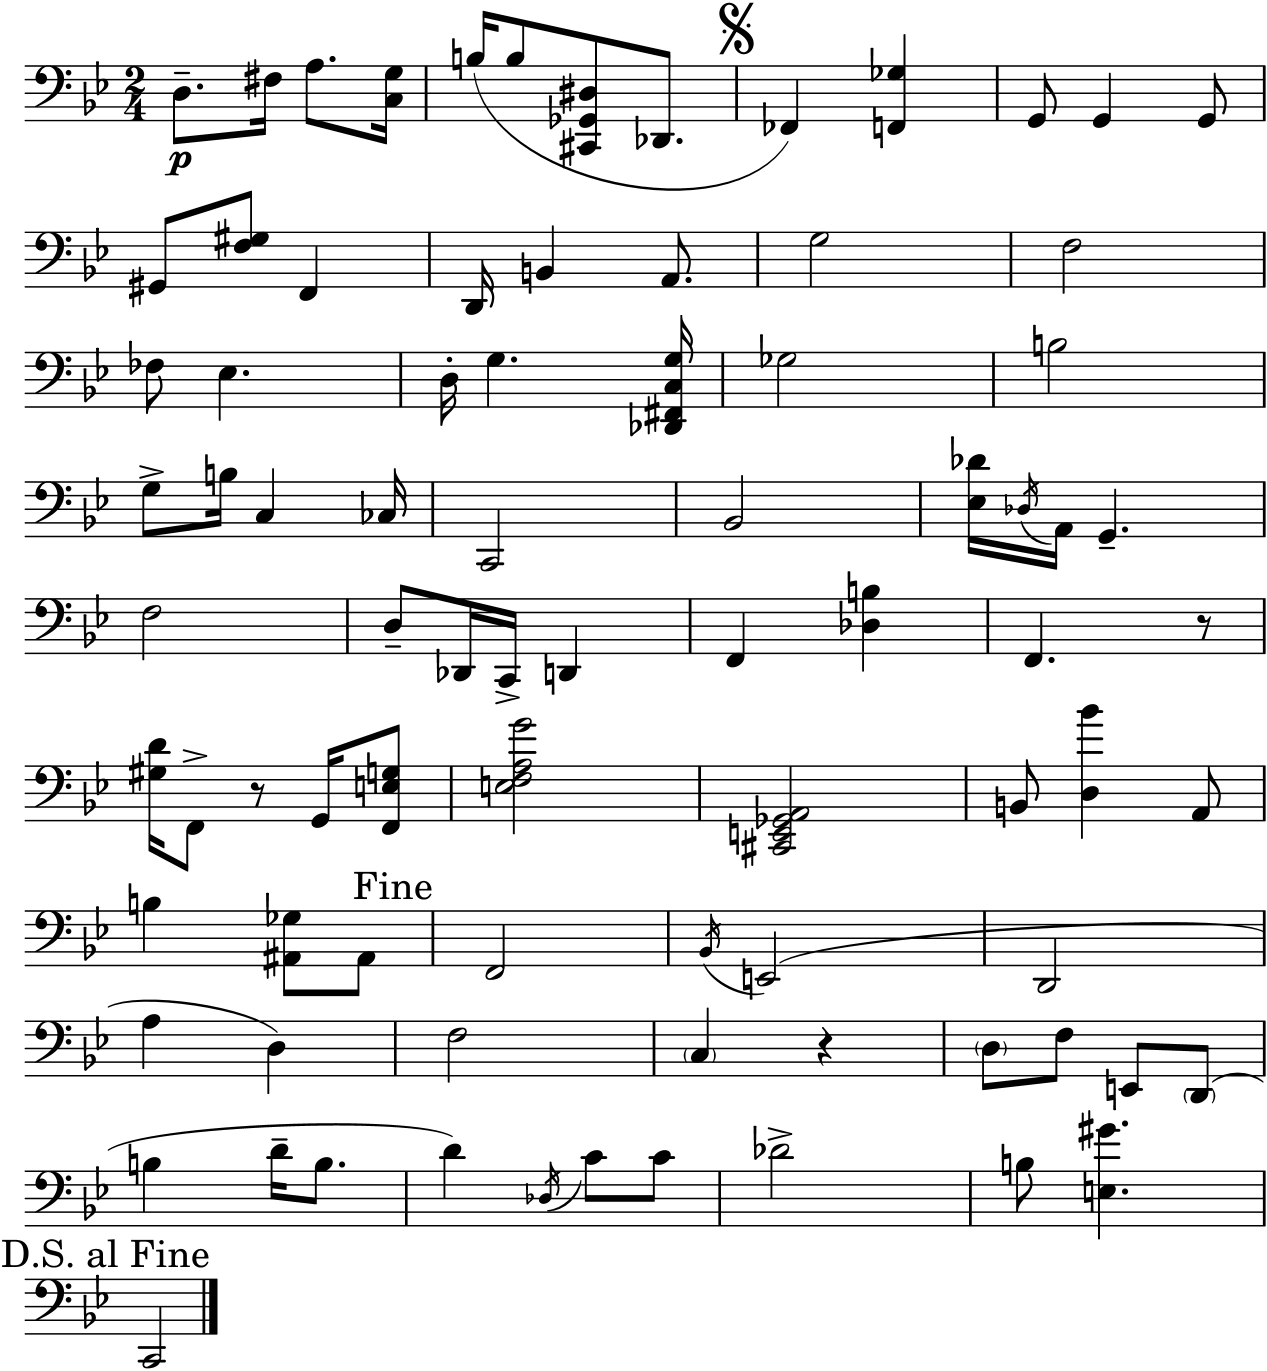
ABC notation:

X:1
T:
M:2/4
L:1/8
K:Bb clef=bass
!p!!tenuto!D,3/2 ^F,/2 A,3/2 [C,G,]/2 | (=B,/2 =B, [^C,,_G,,^D,] _D,,3/2 !segno!| _F,,2) [=F,,_G,]2 | G,, G,,2 G,, |
^G,, [F,^G,] F,,2 | D,,/2 =B,,2 A,,3/2 | G,4 | F,4 |
_F, E,3 | .D,/2 G,3 [_D,,^F,,C,G,]/2 | _G,4 | =B,4 |
!accent!G, =B,/2 C,2 _C,/2 | C,,4 | B,,4 | [E,_D]/2 {/_D,/2} A,,/2 !tenuto!G,,3 |
F,4 | !tenuto!D, _D,,/2 !accent!C,,/2 =D,,2 | F,,2 [_D,=B,]2 | F,,3 z |
[^G,D]/2 !accent!F,, z =G,,/2 [F,,=E,=G,] | [=E,F,A,G]4 | [^C,,=E,,_G,,A,,]4 | =B,, [D,_B]2 A,, |
=B,2 [^A,,_G,] ^A,, "^Fine"| F,,4 | {/B,,/2} (=E,,4 | D,,4 |
A,2 D,2) | F,4 | C,2 z2 | D, F, =E,, (D,, |
=B,2 !tenuto!D/2 =B,3/2 | D2) {/_D,/2} C C | !accent!_D4 | =B, [=E,^G]3 |
C,,4 "^D.S. al Fine"|]